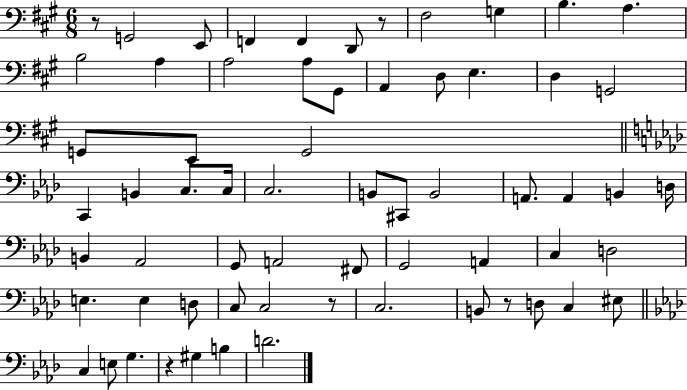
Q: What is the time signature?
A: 6/8